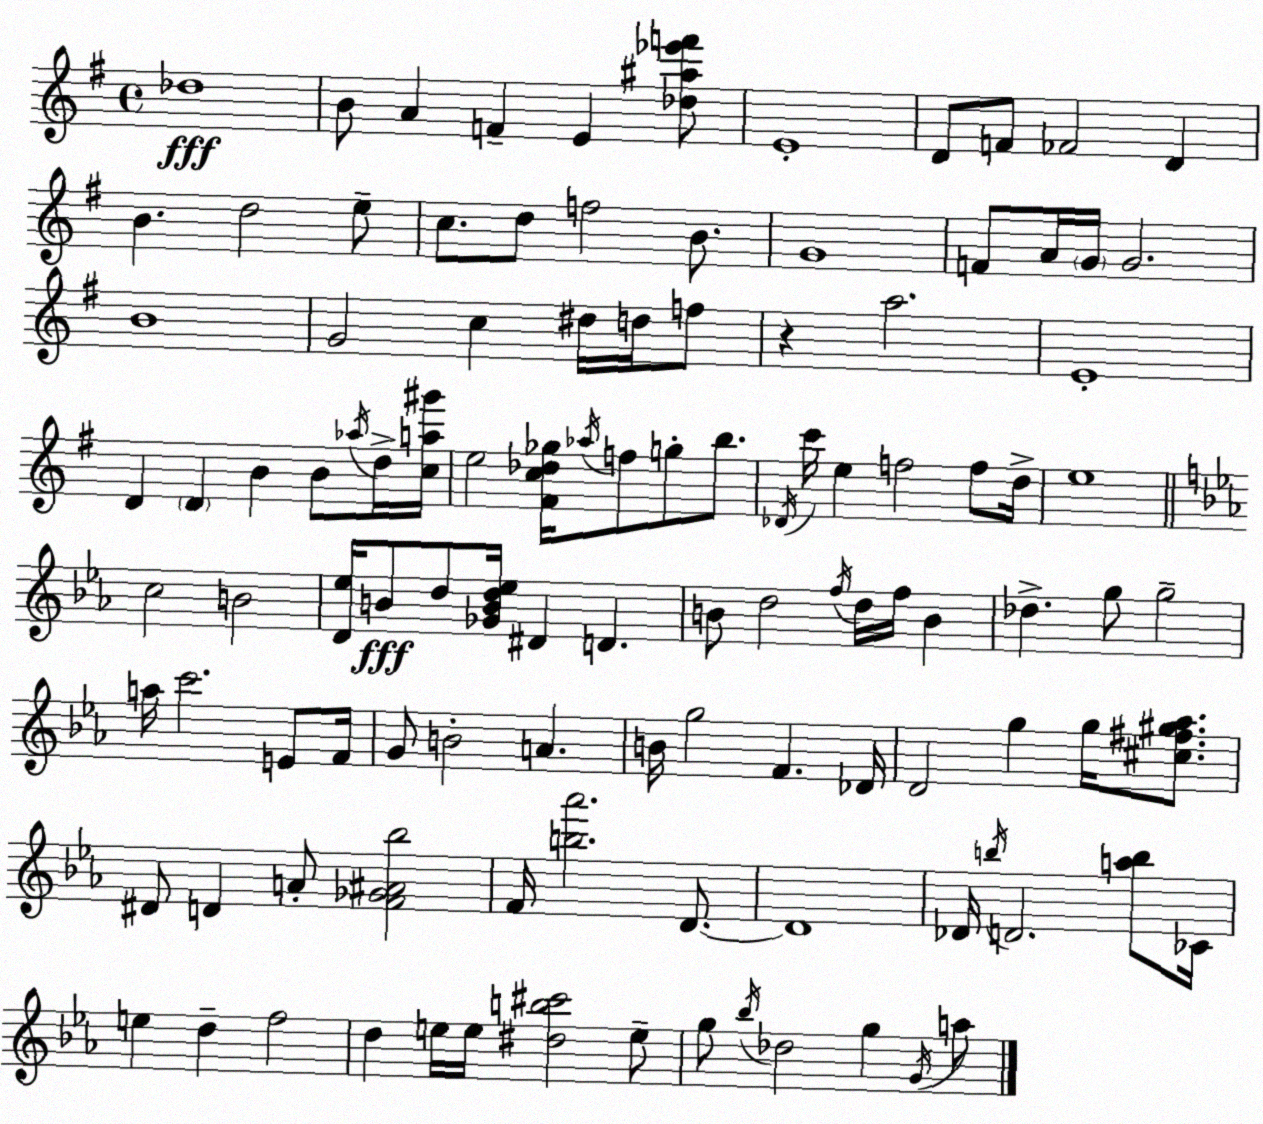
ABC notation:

X:1
T:
M:C
L:1/8
K:G
!fff!_d8 | B A2 !tenuto!=F2 E2 [_d^a_e'=f'] | .E8 | D =F _F4 D2 |
B3 d4 !tenuto!e | c3/2 d =f4 B3/2 | G8 | =F A/2 G/2 G6 |
B8 | G4 c2 ^d/2 =d/2 =f | z2 a6 | .E8 |
D2 D2 B2 B {/_a/2} !accent!d/2 [c=a^g']/2 | e4 [Fc_d_g]/2 {/_a/2} =f .=g b3/2 | {/_D/2} c'/2 e2 =f4 =f !accent!=d/2 | e8 ||
K:Eb
c4 =B4 | [De]/2 !fff!=B d [_G=Bde]/2 ^D2 =D3 | =B d4 {/f/2} d/2 f/2 =B2 | !accent!_d3 g !tenuto!g4 |
=a/2 c'6 =E F/2 | G .=B4 =A3 | =B/2 g4 F3 _D/2 | D4 g2 g/2 [^c^f^ga]3/2 |
^D =D2 .=A [F_G^Ab]4 | F/2 [=ba']6 D3/2- | D8 | _D/2 {/=b/2} =D6 [=a=b] _C/2 |
=e2 !tenuto!d2 f4 | d2 =e/2 =e/2 [^d=b^c']4 !tenuto!=e | g {/b/2} _d4 g2 {/G/2} =a |]